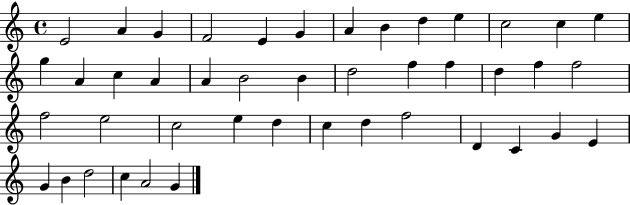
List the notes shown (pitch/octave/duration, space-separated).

E4/h A4/q G4/q F4/h E4/q G4/q A4/q B4/q D5/q E5/q C5/h C5/q E5/q G5/q A4/q C5/q A4/q A4/q B4/h B4/q D5/h F5/q F5/q D5/q F5/q F5/h F5/h E5/h C5/h E5/q D5/q C5/q D5/q F5/h D4/q C4/q G4/q E4/q G4/q B4/q D5/h C5/q A4/h G4/q